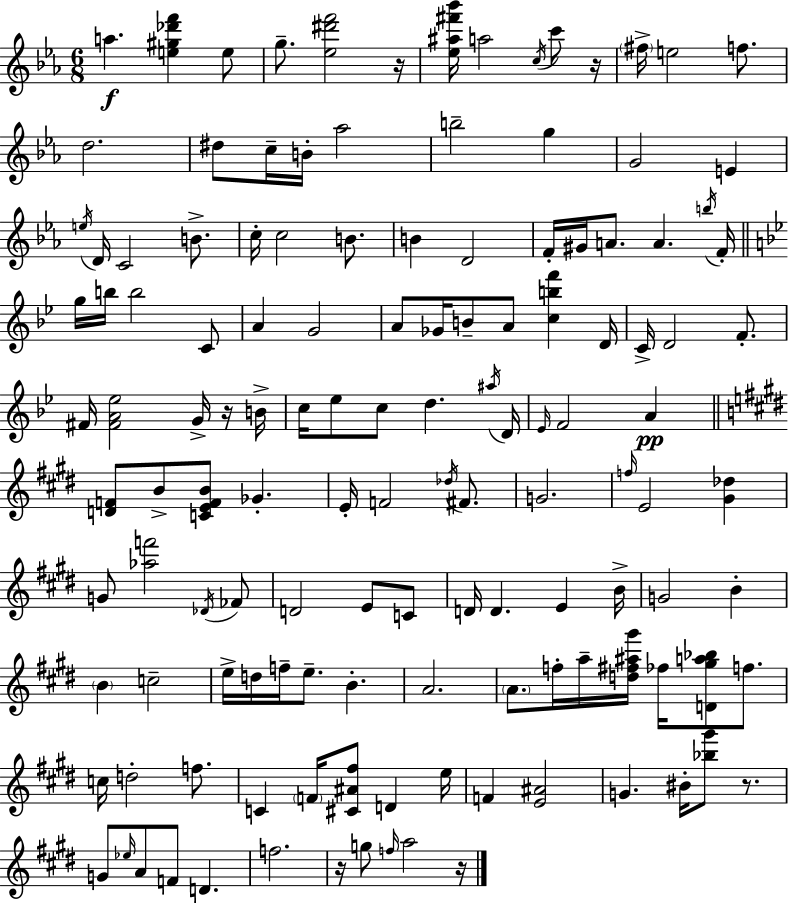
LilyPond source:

{
  \clef treble
  \numericTimeSignature
  \time 6/8
  \key ees \major
  a''4.\f <e'' gis'' des''' f'''>4 e''8 | g''8.-- <ees'' dis''' f'''>2 r16 | <ees'' ais'' fis''' bes'''>16 a''2 \acciaccatura { c''16 } c'''8 r16 | \parenthesize fis''16-> e''2 f''8. | \break d''2. | dis''8 c''16-- b'16-. aes''2 | b''2-- g''4 | g'2 e'4 | \break \acciaccatura { e''16 } d'16 c'2 b'8.-> | c''16-. c''2 b'8. | b'4 d'2 | f'16-. gis'16 a'8. a'4. \acciaccatura { b''16 } f'16-. | \break \bar "||" \break \key bes \major g''16 b''16 b''2 c'8 | a'4 g'2 | a'8 ges'16 b'8-- a'8 <c'' b'' f'''>4 d'16 | c'16-> d'2 f'8.-. | \break fis'16 <fis' a' ees''>2 g'16-> r16 b'16-> | c''16 ees''8 c''8 d''4. \acciaccatura { ais''16 } d'16 | \grace { ees'16 } f'2 a'4\pp | \bar "||" \break \key e \major <d' f'>8 b'8-> <c' e' f' b'>8 ges'4.-. | e'16-. f'2 \acciaccatura { des''16 } fis'8. | g'2. | \grace { f''16 } e'2 <gis' des''>4 | \break g'8 <aes'' f'''>2 \acciaccatura { des'16 } fes'8 | d'2 e'8 c'8 | d'16 d'4. e'4 b'16-> | g'2 b'4-. | \break \parenthesize b'4 c''2-- | e''16-> d''16 f''16-- e''8.-- b'4.-. | a'2. | \parenthesize a'8. f''16-. a''16-- <d'' fis'' ais'' gis'''>16 fes''16 <d' gis'' a'' bes''>8 f''8. | \break c''16 d''2-. f''8. | c'4 \parenthesize f'16 <cis' ais' fis''>8 d'4 e''16 | f'4 <e' ais'>2 | g'4. bis'16-. <bes'' gis'''>8 r8. | \break g'8 \grace { ees''16 } a'8 f'8 d'4. | f''2. | r16 g''8 \grace { f''16 } a''2 r16 | \bar "|."
}